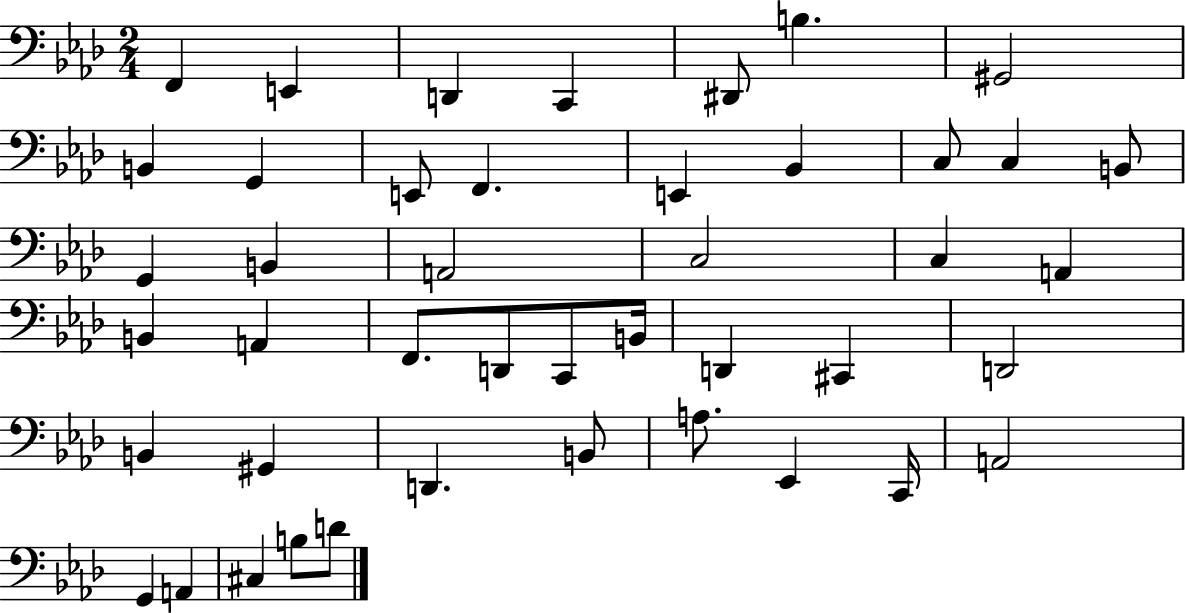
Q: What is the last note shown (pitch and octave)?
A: D4